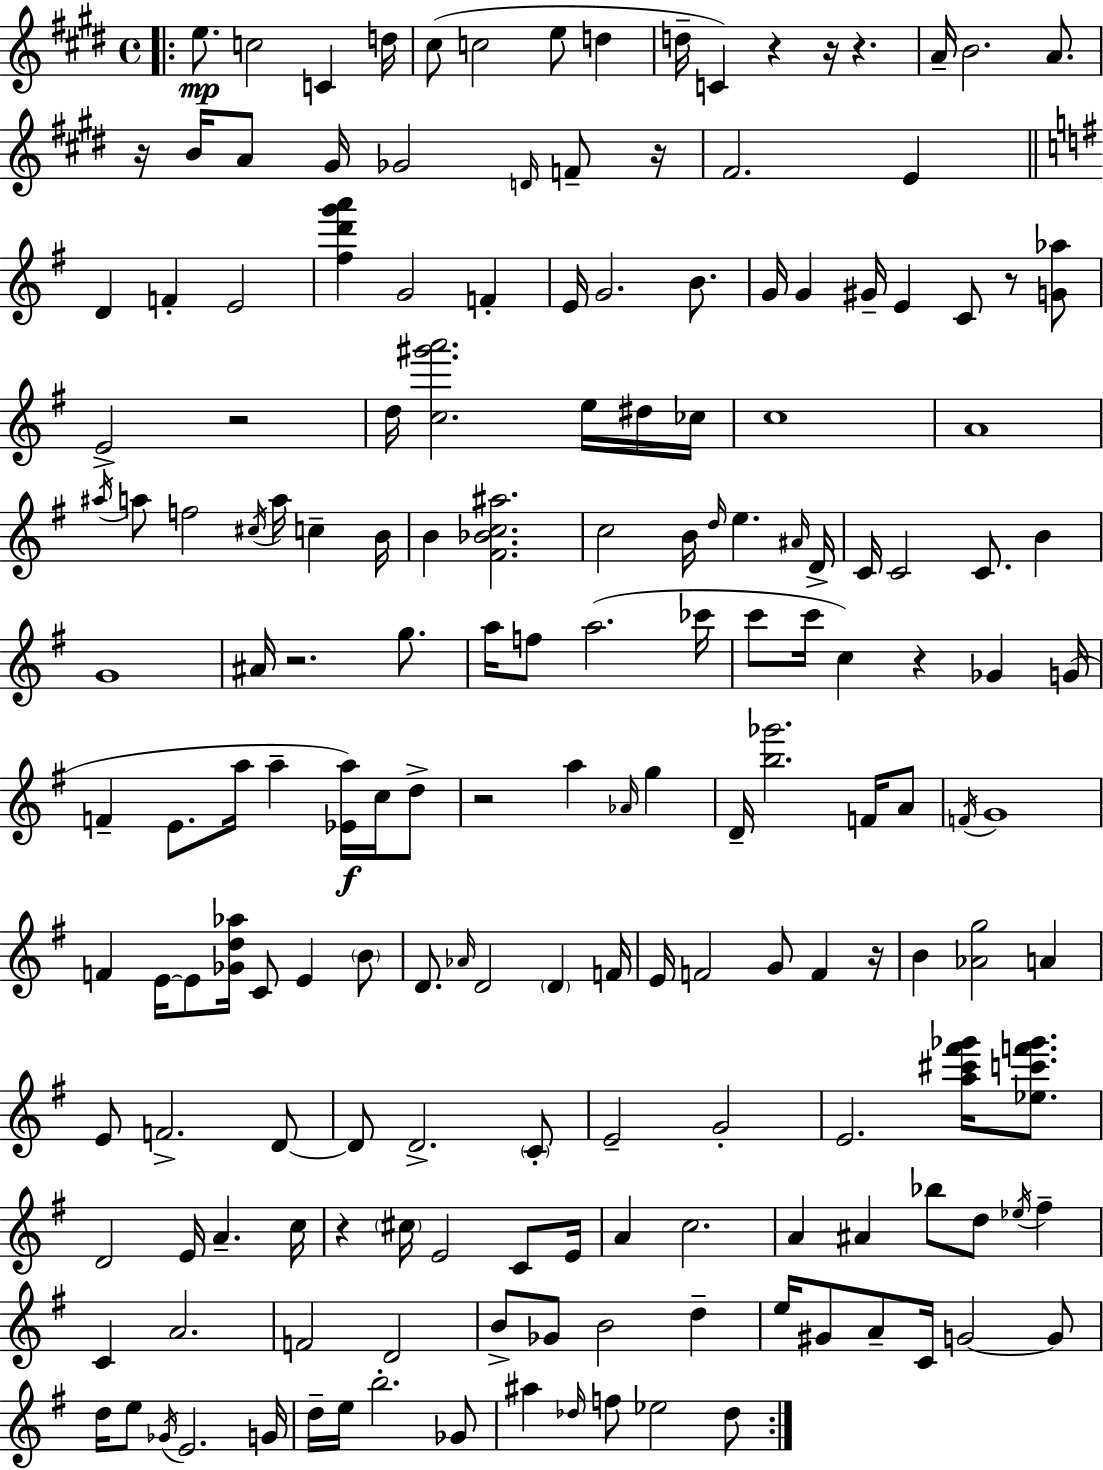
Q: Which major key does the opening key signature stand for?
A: E major